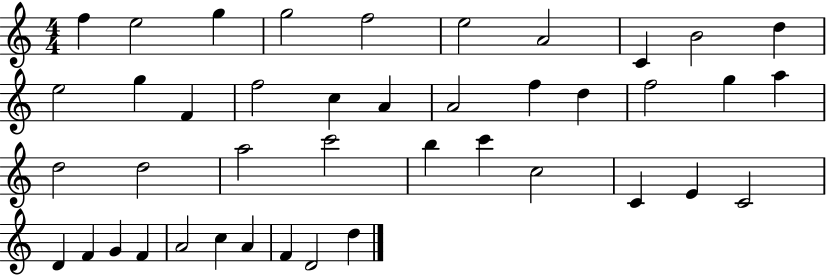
X:1
T:
M:4/4
L:1/8
K:C
f2 e4 g2 | g4 f4 | e4 A4 | C2 B4 d2 |
e4 g2 F2 | f4 c2 A2 | A4 f2 d2 | f4 g2 a2 |
d4 d4 | a4 c'4 | b2 c'2 c4 | C2 E2 C4 |
D2 F2 G2 F2 | A4 c2 A2 | F2 D4 d2 |]